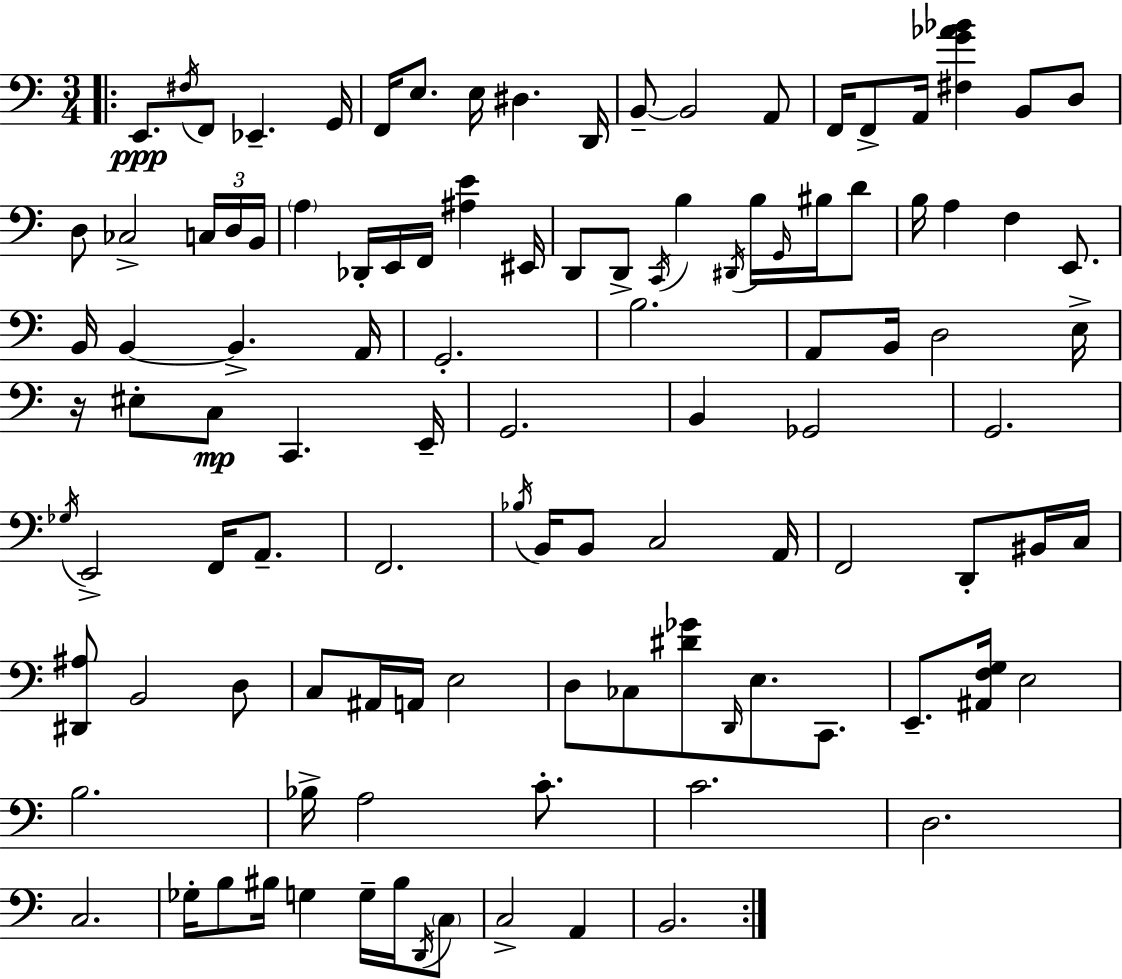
{
  \clef bass
  \numericTimeSignature
  \time 3/4
  \key c \major
  \repeat volta 2 { \bar ".|:" e,8.\ppp \acciaccatura { fis16 } f,8 ees,4.-- g,16 | f,16 e8. e16 dis4. d,16 | b,8--~ b,2 a,8 | f,16 f,8-> a,16 <fis g' aes' bes'>4 b,8 d8 | \break d8 ces2-> \tuplet 3/2 { c16 d16 b,16 } | \parenthesize a4 des,16-. e,16 f,16 <ais e'>4 eis,16 | d,8 d,8-> \acciaccatura { c,16 } b4 \acciaccatura { dis,16 } b16 \grace { g,16 } bis16 d'8 | b16 a4 f4 e,8. | \break b,16 b,4~ b,4.-> a,16 | g,2.-. | b2. | a,8 b,16 d2 e16-> | \break r16 eis8-. c8\mp c,4. e,16-- | g,2. | b,4 ges,2 | g,2. | \break \acciaccatura { ges16 } e,2-> f,16 a,8.-- | f,2. | \acciaccatura { bes16 } b,16 b,8 c2 a,16 | f,2 d,8-. bis,16 c16 | \break <dis, ais>8 b,2 d8 | c8 ais,16 a,16 e2 | d8 ces8 <dis' ges'>8 \grace { d,16 } e8. c,8. | e,8.-- <ais, f g>16 e2 | \break b2. | bes16-> a2 c'8.-. | c'2. | d2. | \break c2. | ges16-. b8 bis16 g4 g16-- bis16 \acciaccatura { d,16 } \parenthesize c8 | c2-> a,4 | b,2. | \break }
}